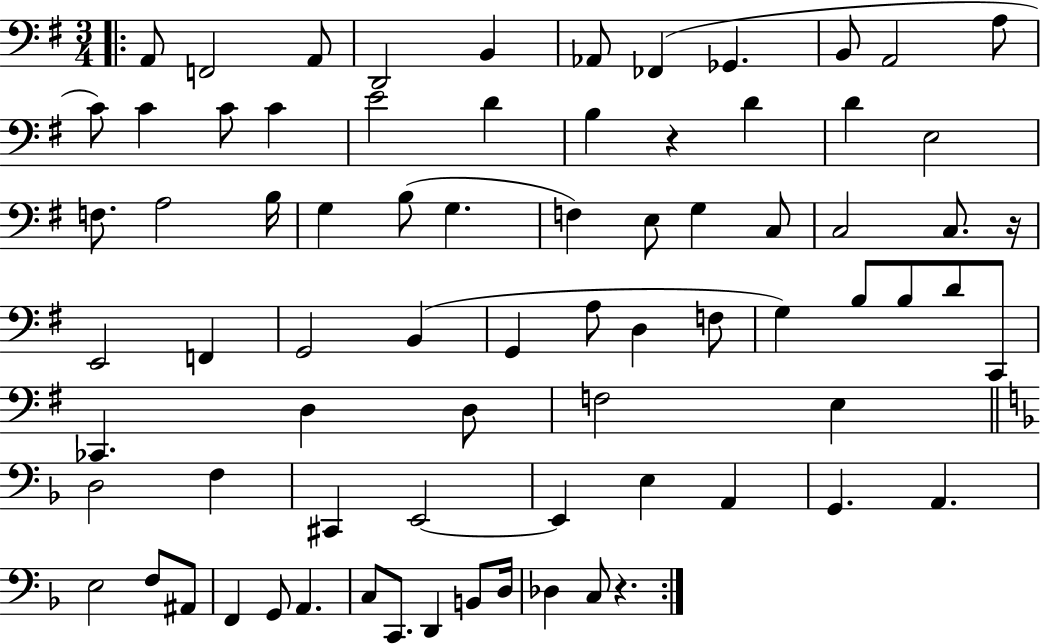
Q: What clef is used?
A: bass